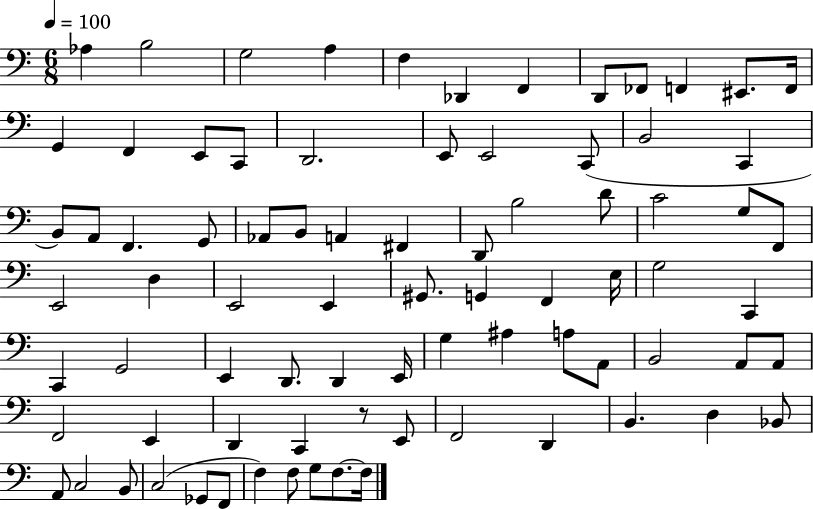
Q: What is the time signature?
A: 6/8